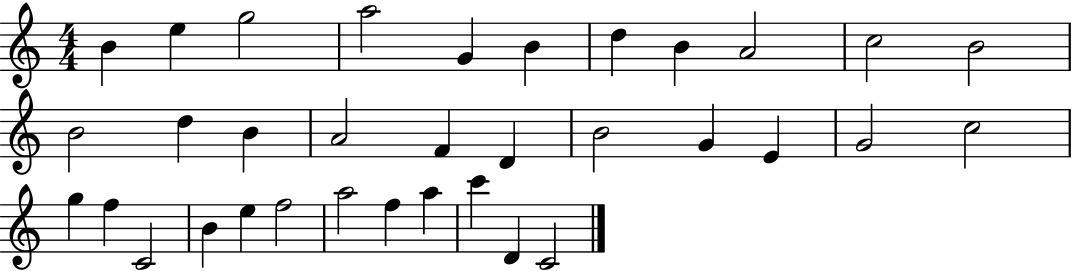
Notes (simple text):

B4/q E5/q G5/h A5/h G4/q B4/q D5/q B4/q A4/h C5/h B4/h B4/h D5/q B4/q A4/h F4/q D4/q B4/h G4/q E4/q G4/h C5/h G5/q F5/q C4/h B4/q E5/q F5/h A5/h F5/q A5/q C6/q D4/q C4/h